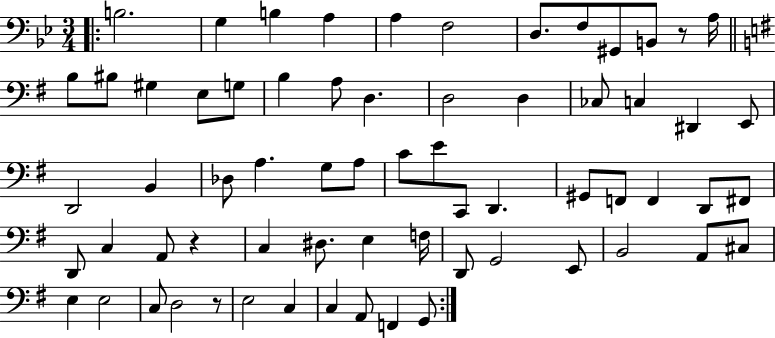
{
  \clef bass
  \numericTimeSignature
  \time 3/4
  \key bes \major
  \repeat volta 2 { \bar ".|:" b2. | g4 b4 a4 | a4 f2 | d8. f8 gis,8 b,8 r8 a16 | \break \bar "||" \break \key g \major b8 bis8 gis4 e8 g8 | b4 a8 d4. | d2 d4 | ces8 c4 dis,4 e,8 | \break d,2 b,4 | des8 a4. g8 a8 | c'8 e'8 c,8 d,4. | gis,8 f,8 f,4 d,8 fis,8 | \break d,8 c4 a,8 r4 | c4 dis8. e4 f16 | d,8 g,2 e,8 | b,2 a,8 cis8 | \break e4 e2 | c8 d2 r8 | e2 c4 | c4 a,8 f,4 g,8 | \break }
}